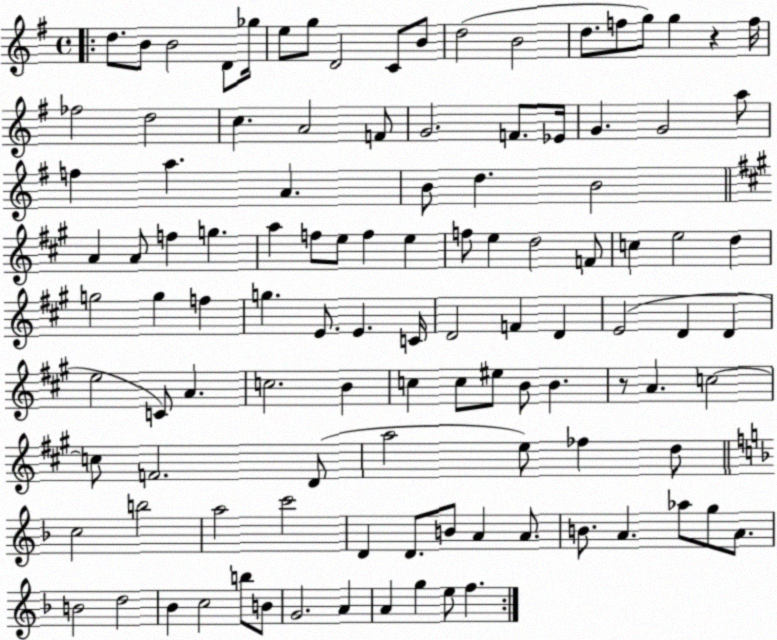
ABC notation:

X:1
T:
M:C
L:1/8
K:G
|: d3/2 B B4 D _g/2 | e g D4 C B | (d4 B4 | d3/2 =f g) g2 z2 =f/2 |
_f4 d4 | c3 A4 =F | G6 =F3/2 _E/2 | G3 G4 a |
=f2 a3 A3 | B d3 B4 ||
K:A
A2 A =f2 =g3 | a2 =f e =f2 e2 | =f e2 d4 =F | =c2 e4 d2 |
=g4 =g2 =f2 | =g3 E3/2 E3 =C/2 | D4 =F2 D2 | (E4 D2 D2 |
e4 =C) A3 | =c6 B2 | =c2 =c ^e B B3 | z A3 =c4- |
=c =F6 (D | a4 e) _f2 d ||
K:F
c4 =b4 | a4 c'4 | D2 D3/2 =B A2 A3/2 | =B3/2 A3 _a g =A3/2 |
=B4 d4 | B2 c4 =b =B | G6 A2 | A2 g2 e f3 :|